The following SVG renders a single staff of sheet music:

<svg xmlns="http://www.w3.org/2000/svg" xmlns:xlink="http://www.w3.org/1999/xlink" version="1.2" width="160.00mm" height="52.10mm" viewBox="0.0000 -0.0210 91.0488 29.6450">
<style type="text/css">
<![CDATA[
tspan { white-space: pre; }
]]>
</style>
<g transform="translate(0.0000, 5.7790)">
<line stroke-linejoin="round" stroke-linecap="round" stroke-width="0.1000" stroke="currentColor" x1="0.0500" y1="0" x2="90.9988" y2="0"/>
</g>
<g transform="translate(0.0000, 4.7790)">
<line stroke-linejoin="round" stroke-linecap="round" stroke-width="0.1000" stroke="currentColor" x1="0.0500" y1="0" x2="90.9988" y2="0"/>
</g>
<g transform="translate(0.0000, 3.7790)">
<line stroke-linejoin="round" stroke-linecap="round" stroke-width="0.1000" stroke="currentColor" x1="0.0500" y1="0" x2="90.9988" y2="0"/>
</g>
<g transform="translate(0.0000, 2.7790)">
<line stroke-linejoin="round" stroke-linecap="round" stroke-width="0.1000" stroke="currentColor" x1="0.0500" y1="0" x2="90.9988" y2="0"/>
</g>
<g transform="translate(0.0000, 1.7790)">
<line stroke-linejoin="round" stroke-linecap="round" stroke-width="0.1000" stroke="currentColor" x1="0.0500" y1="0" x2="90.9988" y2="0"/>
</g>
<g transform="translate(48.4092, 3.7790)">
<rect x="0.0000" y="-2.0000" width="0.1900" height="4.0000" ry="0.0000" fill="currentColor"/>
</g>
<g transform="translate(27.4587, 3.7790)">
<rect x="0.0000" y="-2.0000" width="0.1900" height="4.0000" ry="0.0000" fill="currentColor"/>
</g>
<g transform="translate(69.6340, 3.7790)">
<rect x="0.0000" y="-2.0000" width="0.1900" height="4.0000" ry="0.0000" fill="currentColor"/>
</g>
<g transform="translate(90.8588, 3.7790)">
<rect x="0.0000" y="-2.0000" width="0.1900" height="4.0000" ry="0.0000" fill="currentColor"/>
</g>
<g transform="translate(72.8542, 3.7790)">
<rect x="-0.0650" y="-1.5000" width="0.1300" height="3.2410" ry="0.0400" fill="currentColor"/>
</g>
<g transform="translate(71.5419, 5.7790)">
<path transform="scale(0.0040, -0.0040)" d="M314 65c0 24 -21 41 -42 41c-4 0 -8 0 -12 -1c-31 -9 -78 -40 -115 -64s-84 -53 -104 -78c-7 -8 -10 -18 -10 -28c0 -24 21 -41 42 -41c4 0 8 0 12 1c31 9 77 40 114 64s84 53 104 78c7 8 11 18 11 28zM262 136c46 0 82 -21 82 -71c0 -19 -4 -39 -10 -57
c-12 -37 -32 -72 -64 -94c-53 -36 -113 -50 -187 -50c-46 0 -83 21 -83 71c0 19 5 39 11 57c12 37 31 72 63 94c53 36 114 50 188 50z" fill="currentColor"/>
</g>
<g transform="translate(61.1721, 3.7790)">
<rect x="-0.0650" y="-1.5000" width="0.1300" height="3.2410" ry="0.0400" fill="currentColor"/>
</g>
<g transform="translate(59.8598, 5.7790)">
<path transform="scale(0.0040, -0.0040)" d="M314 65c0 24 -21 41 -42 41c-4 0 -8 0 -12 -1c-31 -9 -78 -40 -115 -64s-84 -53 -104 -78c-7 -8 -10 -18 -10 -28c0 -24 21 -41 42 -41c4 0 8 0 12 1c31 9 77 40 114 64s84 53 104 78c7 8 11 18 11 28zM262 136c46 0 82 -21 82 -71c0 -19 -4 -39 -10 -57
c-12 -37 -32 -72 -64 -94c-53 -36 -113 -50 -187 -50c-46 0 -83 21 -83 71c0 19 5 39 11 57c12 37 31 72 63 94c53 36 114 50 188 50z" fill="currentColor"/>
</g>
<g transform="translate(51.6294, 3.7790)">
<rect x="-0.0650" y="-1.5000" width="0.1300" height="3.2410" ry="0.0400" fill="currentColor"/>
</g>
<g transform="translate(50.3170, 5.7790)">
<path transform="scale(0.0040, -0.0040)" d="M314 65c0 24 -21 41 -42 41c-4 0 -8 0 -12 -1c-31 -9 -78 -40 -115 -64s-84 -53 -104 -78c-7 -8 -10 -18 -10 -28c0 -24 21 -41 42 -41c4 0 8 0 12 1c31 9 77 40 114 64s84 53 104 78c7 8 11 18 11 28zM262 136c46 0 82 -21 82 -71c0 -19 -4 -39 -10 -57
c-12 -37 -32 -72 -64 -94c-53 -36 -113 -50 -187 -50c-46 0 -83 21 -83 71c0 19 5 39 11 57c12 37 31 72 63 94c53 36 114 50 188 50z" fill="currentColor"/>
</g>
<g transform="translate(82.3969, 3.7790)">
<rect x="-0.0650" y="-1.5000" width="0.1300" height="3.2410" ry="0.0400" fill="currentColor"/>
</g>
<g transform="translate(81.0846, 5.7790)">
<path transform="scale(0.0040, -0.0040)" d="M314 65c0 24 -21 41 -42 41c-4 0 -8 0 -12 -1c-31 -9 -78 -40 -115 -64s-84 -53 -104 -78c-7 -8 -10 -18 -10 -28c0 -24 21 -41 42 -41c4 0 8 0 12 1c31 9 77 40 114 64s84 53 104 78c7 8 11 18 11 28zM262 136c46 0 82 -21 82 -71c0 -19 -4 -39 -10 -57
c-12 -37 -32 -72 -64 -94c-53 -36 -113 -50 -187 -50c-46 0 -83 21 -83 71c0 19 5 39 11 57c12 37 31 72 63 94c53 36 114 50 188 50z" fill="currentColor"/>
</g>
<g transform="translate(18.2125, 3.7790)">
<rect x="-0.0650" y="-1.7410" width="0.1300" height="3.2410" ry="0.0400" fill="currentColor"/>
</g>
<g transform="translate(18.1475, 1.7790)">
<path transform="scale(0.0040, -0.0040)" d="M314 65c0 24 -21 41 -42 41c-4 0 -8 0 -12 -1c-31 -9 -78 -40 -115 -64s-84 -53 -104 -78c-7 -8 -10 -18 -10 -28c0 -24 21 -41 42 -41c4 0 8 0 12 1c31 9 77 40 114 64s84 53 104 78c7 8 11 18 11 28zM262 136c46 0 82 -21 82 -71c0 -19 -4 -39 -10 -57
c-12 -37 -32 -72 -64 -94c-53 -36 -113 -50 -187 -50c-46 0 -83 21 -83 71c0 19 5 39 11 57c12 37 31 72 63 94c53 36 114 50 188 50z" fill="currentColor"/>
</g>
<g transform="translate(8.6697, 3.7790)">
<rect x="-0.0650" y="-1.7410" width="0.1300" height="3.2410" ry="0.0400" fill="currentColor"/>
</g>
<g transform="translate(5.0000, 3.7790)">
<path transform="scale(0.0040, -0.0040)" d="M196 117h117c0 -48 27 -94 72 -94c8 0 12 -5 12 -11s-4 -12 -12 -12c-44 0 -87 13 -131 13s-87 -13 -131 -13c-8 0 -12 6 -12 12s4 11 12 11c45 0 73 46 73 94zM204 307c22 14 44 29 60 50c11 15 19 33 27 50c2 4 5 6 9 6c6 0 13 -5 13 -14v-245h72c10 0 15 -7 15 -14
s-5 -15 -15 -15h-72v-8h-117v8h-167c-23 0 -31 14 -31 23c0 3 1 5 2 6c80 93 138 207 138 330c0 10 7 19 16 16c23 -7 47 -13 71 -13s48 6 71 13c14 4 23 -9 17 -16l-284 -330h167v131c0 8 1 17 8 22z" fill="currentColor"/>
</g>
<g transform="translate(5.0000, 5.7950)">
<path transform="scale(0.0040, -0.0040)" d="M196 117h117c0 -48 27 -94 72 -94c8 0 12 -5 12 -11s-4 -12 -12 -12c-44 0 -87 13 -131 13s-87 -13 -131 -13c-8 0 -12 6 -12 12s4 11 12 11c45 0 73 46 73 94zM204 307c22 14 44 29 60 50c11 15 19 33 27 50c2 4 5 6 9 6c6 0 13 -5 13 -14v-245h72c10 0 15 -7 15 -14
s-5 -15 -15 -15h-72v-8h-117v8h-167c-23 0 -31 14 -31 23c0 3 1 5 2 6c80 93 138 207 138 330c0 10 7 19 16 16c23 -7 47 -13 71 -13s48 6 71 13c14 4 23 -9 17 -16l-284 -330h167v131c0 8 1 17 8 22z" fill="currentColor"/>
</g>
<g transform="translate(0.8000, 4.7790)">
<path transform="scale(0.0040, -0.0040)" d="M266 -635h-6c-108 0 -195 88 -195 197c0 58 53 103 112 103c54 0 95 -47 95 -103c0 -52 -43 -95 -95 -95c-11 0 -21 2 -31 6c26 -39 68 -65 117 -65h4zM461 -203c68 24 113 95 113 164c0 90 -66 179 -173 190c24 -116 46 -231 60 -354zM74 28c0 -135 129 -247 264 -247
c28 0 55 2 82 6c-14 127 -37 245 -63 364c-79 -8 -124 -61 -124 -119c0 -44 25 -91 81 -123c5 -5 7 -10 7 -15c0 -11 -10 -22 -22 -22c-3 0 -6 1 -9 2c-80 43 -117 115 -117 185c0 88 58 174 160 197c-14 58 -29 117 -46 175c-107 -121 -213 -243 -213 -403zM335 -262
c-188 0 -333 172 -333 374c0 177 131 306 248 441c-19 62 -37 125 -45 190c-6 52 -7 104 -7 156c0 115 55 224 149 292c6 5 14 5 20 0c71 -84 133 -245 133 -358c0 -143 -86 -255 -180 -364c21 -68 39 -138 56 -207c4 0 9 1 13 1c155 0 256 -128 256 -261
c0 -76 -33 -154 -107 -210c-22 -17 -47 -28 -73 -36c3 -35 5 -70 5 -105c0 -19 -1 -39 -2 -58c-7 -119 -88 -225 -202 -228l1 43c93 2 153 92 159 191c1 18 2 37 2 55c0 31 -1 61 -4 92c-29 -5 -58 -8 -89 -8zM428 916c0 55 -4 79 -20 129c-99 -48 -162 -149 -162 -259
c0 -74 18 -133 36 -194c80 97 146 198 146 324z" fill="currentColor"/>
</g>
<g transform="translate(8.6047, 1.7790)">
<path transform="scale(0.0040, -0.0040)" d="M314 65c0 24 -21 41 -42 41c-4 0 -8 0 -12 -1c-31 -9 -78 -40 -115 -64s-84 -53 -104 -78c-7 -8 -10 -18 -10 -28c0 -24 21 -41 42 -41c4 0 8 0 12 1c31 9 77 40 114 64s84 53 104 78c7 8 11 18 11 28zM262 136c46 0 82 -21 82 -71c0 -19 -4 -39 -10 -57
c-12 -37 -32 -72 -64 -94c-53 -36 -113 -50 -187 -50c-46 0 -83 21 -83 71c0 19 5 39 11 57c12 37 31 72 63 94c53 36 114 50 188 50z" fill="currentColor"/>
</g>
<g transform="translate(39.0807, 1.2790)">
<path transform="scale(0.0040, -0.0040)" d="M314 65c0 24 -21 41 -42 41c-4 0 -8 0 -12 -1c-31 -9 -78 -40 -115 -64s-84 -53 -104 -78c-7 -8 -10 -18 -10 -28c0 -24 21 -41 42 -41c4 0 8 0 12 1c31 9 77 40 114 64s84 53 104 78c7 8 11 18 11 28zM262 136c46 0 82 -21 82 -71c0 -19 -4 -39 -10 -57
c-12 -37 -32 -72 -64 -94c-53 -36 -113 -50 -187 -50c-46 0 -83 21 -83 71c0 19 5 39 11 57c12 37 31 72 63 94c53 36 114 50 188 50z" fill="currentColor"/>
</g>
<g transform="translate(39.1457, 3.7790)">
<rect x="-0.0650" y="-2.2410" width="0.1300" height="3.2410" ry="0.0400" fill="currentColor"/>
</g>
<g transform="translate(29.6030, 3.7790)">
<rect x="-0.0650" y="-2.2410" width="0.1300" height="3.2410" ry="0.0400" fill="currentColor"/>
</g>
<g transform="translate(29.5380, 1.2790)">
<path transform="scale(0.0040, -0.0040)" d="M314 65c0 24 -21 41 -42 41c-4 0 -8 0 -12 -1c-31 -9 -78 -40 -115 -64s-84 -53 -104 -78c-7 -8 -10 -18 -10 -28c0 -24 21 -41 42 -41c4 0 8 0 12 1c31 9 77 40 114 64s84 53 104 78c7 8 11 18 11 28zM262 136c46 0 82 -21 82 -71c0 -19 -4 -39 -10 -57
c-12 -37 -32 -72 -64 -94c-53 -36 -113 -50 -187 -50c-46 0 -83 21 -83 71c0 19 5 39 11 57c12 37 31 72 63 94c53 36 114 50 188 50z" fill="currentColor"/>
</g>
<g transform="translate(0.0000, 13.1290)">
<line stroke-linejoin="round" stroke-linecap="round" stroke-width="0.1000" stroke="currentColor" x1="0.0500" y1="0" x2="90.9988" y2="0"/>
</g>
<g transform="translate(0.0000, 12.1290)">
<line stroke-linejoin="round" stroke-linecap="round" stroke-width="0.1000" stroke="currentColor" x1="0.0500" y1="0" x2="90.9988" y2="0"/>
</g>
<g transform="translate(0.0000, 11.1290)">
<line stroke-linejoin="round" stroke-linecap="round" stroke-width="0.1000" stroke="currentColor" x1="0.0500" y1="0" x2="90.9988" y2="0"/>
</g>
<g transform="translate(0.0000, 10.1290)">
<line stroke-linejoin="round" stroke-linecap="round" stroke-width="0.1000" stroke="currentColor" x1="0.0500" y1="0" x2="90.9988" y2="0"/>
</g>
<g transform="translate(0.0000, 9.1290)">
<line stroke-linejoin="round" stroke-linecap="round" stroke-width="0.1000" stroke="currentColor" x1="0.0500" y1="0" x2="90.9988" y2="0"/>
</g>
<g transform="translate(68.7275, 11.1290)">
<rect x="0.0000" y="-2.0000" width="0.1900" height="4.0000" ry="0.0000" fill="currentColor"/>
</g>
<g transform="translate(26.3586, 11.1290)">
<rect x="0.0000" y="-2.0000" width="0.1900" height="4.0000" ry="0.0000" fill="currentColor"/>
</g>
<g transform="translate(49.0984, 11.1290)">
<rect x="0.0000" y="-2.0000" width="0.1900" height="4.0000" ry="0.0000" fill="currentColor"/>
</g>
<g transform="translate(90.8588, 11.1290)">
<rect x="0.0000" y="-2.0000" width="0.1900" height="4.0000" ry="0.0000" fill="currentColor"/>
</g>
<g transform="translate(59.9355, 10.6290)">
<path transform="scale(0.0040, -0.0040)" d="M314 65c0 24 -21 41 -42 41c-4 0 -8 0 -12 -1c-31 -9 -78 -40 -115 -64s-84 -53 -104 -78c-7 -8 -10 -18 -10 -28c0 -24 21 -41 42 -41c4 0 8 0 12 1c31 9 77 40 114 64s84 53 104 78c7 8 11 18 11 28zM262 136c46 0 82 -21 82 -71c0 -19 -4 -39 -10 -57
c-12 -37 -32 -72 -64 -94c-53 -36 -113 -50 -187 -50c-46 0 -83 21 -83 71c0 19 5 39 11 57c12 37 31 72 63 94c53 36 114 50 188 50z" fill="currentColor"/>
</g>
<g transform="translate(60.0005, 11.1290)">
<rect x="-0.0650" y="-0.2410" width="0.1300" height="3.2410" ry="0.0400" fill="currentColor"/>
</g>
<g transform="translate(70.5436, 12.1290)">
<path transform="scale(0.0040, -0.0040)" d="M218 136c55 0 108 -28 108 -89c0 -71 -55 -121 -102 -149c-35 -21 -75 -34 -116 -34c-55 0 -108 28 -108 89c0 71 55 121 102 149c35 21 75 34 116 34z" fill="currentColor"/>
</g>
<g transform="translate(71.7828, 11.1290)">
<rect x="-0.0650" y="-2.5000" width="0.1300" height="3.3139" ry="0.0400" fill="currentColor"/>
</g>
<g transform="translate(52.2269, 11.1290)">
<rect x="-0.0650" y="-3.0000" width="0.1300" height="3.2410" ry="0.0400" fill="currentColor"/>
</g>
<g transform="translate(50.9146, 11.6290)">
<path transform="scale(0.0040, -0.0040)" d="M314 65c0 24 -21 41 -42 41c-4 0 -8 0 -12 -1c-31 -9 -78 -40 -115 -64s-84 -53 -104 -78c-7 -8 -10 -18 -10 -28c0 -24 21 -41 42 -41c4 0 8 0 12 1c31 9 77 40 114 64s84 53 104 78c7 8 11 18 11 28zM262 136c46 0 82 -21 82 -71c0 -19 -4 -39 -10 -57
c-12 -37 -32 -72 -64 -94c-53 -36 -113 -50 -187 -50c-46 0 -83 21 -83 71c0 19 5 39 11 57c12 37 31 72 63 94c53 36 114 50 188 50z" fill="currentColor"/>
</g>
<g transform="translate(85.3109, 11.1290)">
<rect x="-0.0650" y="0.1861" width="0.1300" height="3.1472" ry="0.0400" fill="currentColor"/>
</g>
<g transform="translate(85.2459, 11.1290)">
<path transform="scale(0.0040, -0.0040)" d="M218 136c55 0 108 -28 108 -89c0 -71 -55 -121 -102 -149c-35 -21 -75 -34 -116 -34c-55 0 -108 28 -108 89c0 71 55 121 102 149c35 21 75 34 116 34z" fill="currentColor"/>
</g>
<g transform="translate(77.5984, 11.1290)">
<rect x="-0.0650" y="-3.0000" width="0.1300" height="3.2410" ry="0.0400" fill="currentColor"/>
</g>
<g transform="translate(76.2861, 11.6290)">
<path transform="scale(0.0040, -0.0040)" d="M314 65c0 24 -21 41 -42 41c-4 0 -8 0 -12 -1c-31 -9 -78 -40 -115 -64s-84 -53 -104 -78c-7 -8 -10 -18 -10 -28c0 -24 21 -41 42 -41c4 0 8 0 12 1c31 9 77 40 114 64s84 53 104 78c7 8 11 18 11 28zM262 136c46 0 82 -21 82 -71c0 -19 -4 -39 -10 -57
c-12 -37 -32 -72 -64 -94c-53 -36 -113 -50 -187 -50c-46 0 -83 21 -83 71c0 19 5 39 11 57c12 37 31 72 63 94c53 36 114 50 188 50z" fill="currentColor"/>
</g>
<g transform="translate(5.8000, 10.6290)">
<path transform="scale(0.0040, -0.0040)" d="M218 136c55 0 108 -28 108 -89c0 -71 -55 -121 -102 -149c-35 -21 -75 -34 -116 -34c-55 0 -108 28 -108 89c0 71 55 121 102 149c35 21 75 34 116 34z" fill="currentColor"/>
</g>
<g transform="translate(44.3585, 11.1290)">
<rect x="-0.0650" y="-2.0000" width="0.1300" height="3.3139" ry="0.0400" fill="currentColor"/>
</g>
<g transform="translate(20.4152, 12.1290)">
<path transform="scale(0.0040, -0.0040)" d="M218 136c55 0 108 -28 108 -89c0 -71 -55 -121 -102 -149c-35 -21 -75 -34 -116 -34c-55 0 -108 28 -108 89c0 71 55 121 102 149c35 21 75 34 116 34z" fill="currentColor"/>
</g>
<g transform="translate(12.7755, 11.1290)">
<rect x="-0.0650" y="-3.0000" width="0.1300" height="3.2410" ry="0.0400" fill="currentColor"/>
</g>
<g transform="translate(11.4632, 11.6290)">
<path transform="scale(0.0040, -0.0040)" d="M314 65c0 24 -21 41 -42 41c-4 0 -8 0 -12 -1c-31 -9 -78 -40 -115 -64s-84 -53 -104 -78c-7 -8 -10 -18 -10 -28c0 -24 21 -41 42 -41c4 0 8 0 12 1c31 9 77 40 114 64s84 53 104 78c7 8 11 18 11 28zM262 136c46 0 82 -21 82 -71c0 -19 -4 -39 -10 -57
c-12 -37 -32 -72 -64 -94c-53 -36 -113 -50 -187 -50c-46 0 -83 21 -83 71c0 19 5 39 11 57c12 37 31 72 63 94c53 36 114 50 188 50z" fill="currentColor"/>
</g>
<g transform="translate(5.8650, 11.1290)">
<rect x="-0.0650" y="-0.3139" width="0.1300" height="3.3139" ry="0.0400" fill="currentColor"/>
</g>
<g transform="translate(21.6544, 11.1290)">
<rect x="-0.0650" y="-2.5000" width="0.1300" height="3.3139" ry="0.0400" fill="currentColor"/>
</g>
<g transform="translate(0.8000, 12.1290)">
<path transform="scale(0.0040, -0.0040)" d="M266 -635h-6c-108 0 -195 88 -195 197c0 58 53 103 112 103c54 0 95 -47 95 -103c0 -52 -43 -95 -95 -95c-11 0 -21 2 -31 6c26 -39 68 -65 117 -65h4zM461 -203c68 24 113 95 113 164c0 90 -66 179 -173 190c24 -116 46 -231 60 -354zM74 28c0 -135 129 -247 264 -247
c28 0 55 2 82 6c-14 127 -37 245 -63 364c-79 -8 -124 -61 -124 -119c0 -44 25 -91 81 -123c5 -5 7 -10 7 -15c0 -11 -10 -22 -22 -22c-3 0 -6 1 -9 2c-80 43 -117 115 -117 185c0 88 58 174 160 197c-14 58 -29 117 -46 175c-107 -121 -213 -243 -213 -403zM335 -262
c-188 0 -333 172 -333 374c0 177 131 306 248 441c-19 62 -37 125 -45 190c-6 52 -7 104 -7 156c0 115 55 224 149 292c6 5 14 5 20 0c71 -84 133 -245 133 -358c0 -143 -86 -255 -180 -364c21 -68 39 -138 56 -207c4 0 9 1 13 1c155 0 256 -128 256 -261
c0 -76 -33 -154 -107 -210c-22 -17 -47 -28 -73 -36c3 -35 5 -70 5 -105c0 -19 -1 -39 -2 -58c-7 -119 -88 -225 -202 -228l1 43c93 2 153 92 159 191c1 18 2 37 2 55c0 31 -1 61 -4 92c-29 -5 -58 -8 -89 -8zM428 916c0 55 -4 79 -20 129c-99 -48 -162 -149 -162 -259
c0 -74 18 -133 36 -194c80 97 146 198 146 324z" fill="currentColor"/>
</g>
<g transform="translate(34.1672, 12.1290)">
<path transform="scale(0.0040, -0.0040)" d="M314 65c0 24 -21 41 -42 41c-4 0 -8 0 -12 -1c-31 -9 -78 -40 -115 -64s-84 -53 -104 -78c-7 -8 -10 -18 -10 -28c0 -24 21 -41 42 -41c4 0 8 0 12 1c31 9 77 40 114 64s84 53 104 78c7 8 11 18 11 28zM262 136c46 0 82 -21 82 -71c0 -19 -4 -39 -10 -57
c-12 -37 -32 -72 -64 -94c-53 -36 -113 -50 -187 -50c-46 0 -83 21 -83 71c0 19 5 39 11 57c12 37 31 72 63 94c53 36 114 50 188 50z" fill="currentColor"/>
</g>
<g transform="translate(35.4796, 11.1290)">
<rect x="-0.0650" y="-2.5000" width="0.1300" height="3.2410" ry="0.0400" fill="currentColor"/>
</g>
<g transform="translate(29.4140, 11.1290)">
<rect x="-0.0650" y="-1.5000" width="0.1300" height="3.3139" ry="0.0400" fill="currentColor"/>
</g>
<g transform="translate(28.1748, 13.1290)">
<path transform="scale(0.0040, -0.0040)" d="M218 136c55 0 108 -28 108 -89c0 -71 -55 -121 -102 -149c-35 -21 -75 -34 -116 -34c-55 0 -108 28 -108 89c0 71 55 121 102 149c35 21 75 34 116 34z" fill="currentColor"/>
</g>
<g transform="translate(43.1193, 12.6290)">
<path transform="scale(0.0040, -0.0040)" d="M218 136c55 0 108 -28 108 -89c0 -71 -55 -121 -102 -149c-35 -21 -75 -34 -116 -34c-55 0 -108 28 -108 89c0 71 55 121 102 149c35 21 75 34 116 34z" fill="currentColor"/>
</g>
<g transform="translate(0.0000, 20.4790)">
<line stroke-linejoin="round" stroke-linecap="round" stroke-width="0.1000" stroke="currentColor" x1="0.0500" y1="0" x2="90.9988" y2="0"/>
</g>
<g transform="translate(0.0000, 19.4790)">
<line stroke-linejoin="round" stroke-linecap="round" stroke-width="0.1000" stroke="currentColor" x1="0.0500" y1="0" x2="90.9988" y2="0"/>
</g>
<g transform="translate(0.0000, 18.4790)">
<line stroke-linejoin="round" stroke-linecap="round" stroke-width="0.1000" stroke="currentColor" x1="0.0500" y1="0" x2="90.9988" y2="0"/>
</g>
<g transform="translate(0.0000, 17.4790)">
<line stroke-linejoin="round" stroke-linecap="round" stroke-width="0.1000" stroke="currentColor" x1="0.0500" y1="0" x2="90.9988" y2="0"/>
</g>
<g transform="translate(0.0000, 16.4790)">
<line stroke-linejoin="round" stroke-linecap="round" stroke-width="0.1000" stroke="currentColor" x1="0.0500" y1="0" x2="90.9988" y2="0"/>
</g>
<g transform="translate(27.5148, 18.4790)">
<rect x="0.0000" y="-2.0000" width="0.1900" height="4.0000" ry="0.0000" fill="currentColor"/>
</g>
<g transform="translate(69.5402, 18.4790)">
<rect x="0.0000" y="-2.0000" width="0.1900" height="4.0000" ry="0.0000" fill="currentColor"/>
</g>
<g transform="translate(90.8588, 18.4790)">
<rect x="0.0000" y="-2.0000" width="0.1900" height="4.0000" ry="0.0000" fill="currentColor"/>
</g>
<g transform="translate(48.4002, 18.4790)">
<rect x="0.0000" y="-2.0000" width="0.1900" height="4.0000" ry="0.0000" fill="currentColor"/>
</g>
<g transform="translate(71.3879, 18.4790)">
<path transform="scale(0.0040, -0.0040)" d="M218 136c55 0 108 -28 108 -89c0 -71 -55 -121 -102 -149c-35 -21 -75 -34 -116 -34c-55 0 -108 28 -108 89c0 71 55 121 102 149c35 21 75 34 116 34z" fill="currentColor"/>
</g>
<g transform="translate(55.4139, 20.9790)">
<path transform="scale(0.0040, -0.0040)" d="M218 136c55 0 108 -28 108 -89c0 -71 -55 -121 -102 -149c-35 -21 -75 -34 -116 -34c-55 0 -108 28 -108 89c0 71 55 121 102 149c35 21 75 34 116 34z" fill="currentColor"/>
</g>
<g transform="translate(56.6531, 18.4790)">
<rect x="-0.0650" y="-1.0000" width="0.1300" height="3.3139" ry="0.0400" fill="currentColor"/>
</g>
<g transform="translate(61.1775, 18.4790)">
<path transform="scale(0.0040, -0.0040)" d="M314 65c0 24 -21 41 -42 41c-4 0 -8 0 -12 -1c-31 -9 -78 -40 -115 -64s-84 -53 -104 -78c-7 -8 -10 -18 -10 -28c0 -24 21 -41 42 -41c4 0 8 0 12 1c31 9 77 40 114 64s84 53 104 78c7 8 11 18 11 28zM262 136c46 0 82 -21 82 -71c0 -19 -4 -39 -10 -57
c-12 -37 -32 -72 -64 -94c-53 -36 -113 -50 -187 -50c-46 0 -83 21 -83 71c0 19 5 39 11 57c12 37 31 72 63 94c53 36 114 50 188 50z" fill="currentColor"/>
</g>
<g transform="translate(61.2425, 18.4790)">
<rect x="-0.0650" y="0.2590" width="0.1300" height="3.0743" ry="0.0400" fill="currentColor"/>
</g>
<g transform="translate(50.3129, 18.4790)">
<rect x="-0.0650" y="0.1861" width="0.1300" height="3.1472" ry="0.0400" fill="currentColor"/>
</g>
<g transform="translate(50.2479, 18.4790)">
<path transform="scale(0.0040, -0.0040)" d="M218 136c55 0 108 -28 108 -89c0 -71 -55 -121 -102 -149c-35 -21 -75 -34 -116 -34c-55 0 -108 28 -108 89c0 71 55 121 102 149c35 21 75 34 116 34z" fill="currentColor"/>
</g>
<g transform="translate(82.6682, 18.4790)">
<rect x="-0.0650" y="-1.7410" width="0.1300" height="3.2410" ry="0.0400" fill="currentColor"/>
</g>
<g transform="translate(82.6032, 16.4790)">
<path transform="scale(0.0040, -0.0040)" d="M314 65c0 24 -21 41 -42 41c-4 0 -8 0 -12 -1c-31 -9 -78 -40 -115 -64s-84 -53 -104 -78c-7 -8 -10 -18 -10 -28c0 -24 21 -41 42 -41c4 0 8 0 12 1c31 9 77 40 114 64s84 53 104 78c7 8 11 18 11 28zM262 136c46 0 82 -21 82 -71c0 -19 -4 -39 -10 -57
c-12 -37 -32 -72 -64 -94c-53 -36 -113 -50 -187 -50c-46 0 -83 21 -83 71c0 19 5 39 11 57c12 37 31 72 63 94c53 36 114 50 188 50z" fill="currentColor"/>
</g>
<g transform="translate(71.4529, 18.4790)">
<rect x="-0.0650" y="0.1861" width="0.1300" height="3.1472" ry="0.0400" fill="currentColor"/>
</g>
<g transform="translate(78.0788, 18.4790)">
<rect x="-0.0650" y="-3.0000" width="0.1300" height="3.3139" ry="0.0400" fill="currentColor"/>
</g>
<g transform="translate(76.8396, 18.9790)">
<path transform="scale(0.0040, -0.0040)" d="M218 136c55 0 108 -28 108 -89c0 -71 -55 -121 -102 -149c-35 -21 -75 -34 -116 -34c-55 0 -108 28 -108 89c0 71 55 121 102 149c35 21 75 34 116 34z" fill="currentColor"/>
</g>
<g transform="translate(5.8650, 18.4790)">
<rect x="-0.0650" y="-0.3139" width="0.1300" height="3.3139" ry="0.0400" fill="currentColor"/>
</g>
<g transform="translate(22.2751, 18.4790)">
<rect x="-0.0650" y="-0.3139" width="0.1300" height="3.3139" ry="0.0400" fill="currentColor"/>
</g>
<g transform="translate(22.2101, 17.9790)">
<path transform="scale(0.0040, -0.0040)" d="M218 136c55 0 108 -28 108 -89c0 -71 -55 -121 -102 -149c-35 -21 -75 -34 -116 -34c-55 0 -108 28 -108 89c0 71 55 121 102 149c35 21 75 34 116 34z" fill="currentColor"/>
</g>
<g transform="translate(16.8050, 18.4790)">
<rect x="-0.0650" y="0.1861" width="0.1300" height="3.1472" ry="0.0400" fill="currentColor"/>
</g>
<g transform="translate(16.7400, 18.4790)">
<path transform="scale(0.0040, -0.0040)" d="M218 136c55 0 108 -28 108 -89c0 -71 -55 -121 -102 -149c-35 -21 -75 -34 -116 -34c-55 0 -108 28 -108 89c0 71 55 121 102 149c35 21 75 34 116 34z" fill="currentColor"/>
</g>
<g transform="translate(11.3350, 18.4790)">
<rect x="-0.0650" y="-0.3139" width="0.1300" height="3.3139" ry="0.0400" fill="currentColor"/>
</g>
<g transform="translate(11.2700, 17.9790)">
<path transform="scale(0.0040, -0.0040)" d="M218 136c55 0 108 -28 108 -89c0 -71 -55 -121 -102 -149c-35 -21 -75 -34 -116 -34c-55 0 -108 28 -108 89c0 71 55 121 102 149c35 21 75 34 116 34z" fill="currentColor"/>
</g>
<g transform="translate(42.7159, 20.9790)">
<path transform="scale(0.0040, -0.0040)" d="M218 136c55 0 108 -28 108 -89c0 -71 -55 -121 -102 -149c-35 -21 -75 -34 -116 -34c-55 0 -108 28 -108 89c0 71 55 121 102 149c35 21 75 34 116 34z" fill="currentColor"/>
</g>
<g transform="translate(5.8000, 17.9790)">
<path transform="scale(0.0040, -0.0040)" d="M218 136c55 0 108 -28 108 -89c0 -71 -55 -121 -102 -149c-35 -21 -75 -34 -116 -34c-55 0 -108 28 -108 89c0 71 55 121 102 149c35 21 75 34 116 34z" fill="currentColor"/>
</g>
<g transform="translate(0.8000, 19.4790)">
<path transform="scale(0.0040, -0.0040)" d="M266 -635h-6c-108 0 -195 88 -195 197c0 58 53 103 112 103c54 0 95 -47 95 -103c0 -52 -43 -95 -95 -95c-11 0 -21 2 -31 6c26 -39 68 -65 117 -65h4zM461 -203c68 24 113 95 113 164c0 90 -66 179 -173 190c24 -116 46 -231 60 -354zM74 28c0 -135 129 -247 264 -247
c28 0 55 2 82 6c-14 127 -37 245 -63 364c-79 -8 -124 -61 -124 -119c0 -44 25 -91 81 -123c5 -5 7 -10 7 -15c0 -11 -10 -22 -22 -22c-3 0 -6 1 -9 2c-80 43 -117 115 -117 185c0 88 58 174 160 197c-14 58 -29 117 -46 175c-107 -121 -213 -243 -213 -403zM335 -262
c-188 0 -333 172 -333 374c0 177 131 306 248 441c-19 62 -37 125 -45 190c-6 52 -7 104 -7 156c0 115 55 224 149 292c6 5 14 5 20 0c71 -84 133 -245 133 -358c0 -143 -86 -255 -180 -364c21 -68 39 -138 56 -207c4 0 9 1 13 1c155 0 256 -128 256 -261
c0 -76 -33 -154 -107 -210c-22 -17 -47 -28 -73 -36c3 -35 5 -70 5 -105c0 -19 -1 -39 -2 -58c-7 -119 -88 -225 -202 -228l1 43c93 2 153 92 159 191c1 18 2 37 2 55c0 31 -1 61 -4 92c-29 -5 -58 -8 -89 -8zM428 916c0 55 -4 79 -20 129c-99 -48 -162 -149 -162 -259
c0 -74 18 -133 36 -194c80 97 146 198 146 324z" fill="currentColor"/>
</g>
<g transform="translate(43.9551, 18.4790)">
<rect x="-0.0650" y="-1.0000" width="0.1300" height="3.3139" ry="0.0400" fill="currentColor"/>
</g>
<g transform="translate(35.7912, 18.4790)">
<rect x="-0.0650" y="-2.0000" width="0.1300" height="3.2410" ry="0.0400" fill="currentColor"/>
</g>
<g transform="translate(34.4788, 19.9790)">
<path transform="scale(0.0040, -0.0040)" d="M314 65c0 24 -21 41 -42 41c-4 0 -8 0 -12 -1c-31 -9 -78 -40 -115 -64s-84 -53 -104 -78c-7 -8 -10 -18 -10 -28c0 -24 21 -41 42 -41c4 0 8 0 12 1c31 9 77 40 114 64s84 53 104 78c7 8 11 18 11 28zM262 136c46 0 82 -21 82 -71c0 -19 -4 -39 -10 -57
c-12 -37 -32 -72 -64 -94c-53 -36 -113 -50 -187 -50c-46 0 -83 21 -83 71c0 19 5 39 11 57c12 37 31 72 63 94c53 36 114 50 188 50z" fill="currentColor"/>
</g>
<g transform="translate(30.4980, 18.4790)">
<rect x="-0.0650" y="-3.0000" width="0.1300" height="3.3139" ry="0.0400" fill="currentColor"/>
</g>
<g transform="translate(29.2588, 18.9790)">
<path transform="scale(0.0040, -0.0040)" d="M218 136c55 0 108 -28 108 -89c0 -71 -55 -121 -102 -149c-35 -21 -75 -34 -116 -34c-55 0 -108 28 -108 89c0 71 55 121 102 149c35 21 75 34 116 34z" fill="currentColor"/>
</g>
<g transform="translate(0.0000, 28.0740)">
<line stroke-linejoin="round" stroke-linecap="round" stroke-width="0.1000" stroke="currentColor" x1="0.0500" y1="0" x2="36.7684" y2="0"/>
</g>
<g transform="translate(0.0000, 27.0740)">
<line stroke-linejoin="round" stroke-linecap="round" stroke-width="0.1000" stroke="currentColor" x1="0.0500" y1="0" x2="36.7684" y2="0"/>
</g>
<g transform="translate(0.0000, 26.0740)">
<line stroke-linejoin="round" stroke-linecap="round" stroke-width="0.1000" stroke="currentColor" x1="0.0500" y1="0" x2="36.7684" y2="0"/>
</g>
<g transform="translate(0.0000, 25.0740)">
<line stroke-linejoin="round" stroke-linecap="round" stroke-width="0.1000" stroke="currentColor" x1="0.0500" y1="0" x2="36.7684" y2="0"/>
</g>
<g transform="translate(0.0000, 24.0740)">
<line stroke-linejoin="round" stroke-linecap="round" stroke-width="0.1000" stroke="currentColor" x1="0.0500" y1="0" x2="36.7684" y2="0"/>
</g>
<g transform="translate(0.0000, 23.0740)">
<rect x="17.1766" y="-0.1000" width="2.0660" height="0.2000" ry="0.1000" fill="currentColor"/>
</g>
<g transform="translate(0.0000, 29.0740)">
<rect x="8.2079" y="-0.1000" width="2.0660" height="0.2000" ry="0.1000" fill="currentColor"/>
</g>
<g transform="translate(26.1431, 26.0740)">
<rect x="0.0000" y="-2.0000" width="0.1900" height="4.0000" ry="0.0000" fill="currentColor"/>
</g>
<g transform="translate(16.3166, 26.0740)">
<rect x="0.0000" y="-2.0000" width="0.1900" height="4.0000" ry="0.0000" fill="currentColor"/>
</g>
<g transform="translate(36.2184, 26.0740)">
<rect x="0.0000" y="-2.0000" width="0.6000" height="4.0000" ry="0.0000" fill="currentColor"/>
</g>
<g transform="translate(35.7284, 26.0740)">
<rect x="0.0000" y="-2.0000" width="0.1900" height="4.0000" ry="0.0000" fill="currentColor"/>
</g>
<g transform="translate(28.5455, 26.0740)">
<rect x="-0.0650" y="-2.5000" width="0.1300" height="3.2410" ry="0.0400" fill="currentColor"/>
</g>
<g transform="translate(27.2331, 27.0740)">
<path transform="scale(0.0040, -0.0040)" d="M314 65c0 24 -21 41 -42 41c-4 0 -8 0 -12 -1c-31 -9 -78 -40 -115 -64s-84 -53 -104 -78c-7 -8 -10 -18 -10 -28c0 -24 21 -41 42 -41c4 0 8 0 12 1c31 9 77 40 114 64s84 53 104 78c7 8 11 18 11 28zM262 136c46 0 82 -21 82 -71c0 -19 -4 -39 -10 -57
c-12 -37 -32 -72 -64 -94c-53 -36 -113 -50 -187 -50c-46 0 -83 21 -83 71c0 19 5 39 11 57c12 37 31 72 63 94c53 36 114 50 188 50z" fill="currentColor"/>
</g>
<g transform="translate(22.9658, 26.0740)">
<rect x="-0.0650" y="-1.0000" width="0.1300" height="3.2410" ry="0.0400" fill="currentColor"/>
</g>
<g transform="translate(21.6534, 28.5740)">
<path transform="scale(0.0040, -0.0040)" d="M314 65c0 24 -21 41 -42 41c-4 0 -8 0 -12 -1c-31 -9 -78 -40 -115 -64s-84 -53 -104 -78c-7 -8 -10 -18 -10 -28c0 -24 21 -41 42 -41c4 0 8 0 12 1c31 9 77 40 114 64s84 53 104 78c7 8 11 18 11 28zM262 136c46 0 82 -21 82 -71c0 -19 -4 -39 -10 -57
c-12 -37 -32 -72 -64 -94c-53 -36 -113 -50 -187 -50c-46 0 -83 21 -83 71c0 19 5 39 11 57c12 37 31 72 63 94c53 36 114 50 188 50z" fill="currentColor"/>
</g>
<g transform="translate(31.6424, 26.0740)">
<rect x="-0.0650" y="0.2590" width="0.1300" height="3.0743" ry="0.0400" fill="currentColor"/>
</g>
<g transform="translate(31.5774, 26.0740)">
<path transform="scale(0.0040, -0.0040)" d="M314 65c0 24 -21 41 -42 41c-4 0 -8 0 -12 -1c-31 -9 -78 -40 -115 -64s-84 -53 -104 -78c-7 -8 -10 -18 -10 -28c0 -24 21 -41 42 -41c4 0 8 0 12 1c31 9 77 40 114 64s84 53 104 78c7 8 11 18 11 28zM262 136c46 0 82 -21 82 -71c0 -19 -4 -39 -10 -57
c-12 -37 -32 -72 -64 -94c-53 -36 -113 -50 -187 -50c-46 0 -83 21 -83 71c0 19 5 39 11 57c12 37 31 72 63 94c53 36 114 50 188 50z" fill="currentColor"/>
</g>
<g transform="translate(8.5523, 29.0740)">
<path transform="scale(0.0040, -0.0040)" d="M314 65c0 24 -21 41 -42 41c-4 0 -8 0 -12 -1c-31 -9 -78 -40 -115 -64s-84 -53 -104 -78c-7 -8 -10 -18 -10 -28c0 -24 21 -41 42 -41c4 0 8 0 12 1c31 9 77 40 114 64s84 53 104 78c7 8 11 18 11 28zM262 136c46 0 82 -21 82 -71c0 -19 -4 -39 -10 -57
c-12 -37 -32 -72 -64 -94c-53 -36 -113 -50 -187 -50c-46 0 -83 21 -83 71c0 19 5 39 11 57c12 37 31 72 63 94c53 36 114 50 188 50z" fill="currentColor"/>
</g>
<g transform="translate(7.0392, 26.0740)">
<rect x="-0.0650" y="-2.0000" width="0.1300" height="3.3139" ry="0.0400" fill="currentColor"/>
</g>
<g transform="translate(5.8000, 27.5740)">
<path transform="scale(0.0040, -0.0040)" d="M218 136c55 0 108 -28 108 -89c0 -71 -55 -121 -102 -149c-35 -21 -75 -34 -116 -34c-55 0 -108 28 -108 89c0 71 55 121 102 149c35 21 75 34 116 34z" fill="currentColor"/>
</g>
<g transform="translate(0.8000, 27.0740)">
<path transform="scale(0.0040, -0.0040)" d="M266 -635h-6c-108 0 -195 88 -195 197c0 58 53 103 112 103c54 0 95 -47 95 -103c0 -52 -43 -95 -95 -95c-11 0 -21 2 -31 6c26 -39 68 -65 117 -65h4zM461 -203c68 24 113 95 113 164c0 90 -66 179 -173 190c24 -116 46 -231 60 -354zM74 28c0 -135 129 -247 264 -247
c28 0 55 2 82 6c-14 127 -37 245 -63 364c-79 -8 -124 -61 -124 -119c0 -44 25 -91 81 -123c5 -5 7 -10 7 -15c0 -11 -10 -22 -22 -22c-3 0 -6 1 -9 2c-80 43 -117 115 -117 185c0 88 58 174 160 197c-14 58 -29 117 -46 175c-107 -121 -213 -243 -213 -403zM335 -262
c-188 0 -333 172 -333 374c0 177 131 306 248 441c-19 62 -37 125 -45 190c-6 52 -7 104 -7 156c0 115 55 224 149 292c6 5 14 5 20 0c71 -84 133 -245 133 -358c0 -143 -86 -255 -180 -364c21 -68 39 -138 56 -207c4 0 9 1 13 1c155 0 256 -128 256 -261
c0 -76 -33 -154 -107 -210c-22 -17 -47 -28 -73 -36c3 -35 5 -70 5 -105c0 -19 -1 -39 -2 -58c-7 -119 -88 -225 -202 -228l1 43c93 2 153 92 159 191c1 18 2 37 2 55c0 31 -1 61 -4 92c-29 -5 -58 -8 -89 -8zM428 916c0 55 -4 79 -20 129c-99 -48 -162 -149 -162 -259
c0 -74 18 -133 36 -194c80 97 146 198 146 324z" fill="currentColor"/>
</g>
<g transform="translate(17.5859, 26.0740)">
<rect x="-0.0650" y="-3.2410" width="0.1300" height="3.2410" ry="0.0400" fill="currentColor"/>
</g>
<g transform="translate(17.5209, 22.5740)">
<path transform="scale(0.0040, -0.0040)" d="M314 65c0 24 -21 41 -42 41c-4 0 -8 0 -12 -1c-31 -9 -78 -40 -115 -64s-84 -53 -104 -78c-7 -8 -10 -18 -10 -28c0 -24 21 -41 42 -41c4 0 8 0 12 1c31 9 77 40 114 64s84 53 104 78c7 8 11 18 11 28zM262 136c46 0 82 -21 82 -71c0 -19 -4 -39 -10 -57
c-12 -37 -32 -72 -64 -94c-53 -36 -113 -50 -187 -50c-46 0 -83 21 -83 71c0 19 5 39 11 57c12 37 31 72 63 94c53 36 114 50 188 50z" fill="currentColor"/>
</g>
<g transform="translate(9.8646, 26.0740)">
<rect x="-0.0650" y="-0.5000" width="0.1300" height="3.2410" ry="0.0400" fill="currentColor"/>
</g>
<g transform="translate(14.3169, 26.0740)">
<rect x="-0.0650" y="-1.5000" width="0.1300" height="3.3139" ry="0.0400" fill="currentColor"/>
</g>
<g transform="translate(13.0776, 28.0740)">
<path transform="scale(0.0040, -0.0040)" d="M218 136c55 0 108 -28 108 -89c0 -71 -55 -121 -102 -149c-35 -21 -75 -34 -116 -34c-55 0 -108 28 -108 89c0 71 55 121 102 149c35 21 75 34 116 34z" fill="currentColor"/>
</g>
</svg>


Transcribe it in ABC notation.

X:1
T:
M:4/4
L:1/8
K:C
f4 f4 | g4 g4 | E4 E4 | E4 E4 |
c2 A4 G2 | E2 G4 F2 | A4 c4 | G2 A4 B2 |
c2 c2 B2 c2 | A2 F4 D2 | B2 D2 B4 | B2 A2 f4 |
F2 C4 E2 | b4 D4 | G4 B4 |]